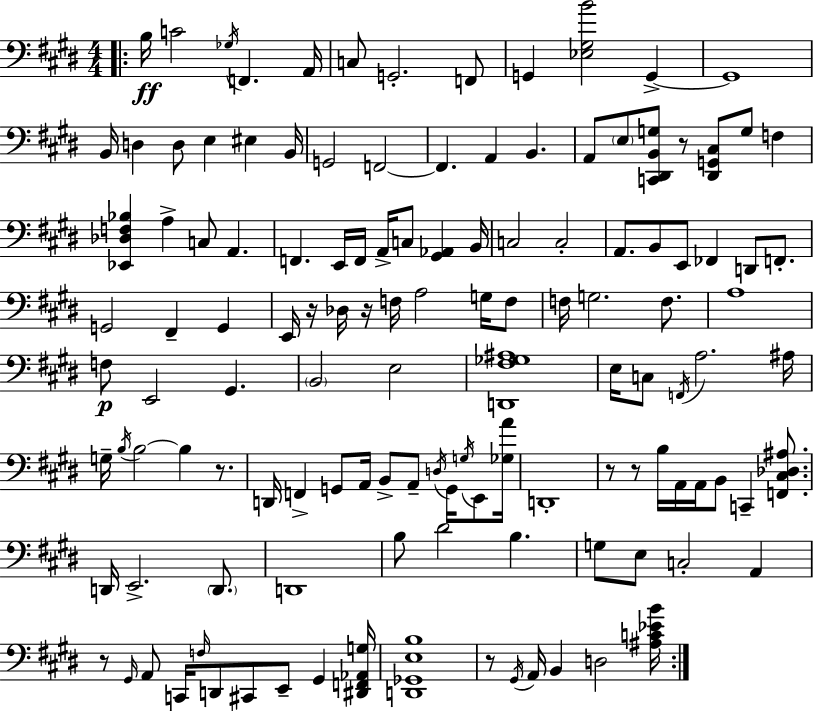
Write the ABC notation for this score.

X:1
T:
M:4/4
L:1/8
K:E clef=bass
|: !ff!B,/2 =C4 {/_G,/2} =F,,3 A,,/2 | =C, .=G,,6 =F,, | =G,,2 [_E,^G,B]4 !accent!=G,,2- | =G,,8 |
B,,/2 =D,2 =D, E,2 ^E,2 B,,/2 | =G,,4 =F,,4- | =F,,3 A,,2 B,,3 | A,, E, [=C,,D,,B,,=G,] z [D,,=G,,^C,] =G, =F,2 |
[_E,,_D,=F,_B,]2 !accent!A,2 =C, A,,3 | =F,,3 E,,/2 =F,,/2 !accent!A,,/2 =C, [G,,_A,,]2 B,,/2 | =C,4 .=C,4 | A,,3/2 B,, E,, _F,,2 =D,, .=F,,3/2 |
=G,,4 !tenuto!F,,2 =G,,2 | E,,/2 z/2 _D,/2 z/2 =F,/2 A,4 =G,/2 =F, | =F,/2 =G,6 =F,3/2 | A,8 |
!p!=F, E,,4 G,,3 | B,,4 E,4 | [=D,,F,_G,^A,]8 | E,/2 =C, {/=F,,/2} A,6 ^A,/2 |
!tenuto!=G,/2 {/B,/2} B,4- B,2 z3/2 | =D,,/2 !accent!=F,,2 =G,, A,,/2 !accent!B,, !tenuto!A,, {/=D,/2} =G,,/2 {/=G,/2} E,, [_G,A]/2 | .=D,,8 | z z B,/2 A,,/2 A,,/2 B,, !tenuto!=C,,2 [=F,,^C,_D,^A,]3/2 |
=D,,/2 !accent!E,,6 =D,,3/2 | =D,,8 | B, D4 B,3 | =G, E, .=C,4 A,,2 |
z {G,,/2} A,, =C,,/2 {=F,/2} =D,, ^C,, !tenuto!E,, G,,2 [^D,,=F,,_A,,=G,]/2 | [=D,,_G,,E,B,]8 | z {/G,,/2} A,,/2 B,,2 =D,4 [^A,=C_EB]/2 :|